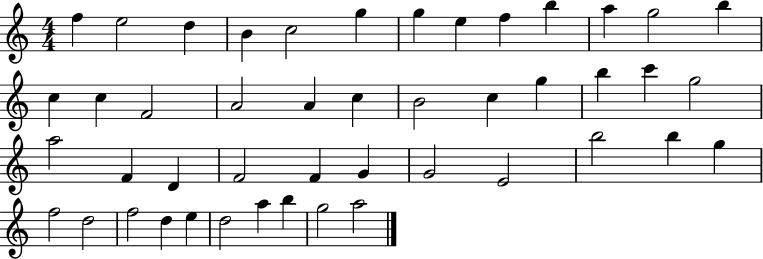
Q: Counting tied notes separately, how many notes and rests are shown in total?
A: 46